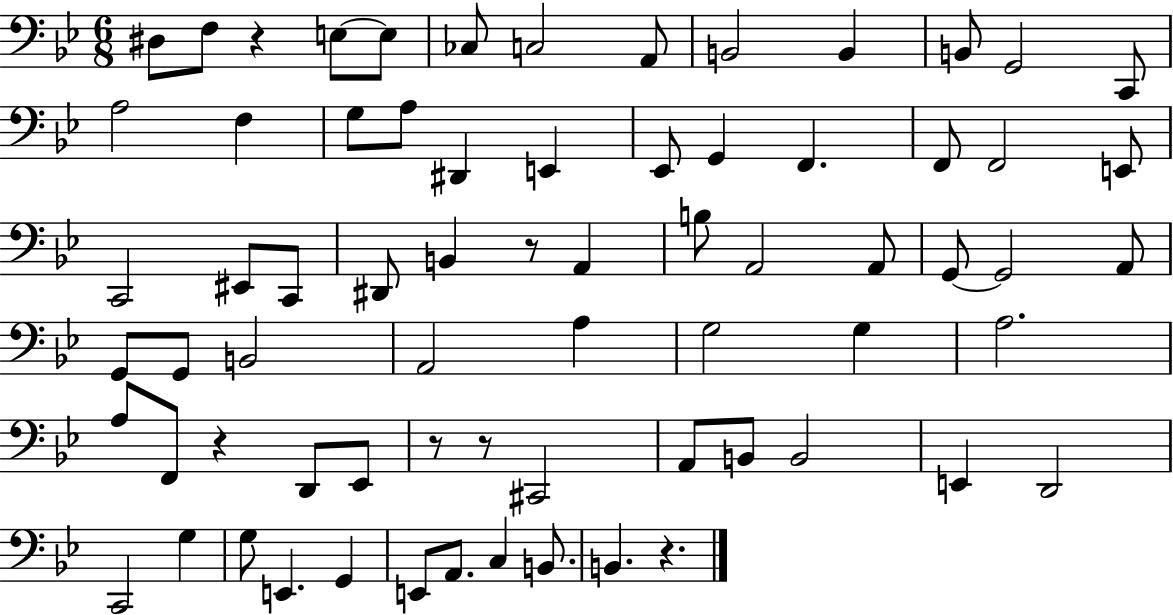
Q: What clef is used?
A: bass